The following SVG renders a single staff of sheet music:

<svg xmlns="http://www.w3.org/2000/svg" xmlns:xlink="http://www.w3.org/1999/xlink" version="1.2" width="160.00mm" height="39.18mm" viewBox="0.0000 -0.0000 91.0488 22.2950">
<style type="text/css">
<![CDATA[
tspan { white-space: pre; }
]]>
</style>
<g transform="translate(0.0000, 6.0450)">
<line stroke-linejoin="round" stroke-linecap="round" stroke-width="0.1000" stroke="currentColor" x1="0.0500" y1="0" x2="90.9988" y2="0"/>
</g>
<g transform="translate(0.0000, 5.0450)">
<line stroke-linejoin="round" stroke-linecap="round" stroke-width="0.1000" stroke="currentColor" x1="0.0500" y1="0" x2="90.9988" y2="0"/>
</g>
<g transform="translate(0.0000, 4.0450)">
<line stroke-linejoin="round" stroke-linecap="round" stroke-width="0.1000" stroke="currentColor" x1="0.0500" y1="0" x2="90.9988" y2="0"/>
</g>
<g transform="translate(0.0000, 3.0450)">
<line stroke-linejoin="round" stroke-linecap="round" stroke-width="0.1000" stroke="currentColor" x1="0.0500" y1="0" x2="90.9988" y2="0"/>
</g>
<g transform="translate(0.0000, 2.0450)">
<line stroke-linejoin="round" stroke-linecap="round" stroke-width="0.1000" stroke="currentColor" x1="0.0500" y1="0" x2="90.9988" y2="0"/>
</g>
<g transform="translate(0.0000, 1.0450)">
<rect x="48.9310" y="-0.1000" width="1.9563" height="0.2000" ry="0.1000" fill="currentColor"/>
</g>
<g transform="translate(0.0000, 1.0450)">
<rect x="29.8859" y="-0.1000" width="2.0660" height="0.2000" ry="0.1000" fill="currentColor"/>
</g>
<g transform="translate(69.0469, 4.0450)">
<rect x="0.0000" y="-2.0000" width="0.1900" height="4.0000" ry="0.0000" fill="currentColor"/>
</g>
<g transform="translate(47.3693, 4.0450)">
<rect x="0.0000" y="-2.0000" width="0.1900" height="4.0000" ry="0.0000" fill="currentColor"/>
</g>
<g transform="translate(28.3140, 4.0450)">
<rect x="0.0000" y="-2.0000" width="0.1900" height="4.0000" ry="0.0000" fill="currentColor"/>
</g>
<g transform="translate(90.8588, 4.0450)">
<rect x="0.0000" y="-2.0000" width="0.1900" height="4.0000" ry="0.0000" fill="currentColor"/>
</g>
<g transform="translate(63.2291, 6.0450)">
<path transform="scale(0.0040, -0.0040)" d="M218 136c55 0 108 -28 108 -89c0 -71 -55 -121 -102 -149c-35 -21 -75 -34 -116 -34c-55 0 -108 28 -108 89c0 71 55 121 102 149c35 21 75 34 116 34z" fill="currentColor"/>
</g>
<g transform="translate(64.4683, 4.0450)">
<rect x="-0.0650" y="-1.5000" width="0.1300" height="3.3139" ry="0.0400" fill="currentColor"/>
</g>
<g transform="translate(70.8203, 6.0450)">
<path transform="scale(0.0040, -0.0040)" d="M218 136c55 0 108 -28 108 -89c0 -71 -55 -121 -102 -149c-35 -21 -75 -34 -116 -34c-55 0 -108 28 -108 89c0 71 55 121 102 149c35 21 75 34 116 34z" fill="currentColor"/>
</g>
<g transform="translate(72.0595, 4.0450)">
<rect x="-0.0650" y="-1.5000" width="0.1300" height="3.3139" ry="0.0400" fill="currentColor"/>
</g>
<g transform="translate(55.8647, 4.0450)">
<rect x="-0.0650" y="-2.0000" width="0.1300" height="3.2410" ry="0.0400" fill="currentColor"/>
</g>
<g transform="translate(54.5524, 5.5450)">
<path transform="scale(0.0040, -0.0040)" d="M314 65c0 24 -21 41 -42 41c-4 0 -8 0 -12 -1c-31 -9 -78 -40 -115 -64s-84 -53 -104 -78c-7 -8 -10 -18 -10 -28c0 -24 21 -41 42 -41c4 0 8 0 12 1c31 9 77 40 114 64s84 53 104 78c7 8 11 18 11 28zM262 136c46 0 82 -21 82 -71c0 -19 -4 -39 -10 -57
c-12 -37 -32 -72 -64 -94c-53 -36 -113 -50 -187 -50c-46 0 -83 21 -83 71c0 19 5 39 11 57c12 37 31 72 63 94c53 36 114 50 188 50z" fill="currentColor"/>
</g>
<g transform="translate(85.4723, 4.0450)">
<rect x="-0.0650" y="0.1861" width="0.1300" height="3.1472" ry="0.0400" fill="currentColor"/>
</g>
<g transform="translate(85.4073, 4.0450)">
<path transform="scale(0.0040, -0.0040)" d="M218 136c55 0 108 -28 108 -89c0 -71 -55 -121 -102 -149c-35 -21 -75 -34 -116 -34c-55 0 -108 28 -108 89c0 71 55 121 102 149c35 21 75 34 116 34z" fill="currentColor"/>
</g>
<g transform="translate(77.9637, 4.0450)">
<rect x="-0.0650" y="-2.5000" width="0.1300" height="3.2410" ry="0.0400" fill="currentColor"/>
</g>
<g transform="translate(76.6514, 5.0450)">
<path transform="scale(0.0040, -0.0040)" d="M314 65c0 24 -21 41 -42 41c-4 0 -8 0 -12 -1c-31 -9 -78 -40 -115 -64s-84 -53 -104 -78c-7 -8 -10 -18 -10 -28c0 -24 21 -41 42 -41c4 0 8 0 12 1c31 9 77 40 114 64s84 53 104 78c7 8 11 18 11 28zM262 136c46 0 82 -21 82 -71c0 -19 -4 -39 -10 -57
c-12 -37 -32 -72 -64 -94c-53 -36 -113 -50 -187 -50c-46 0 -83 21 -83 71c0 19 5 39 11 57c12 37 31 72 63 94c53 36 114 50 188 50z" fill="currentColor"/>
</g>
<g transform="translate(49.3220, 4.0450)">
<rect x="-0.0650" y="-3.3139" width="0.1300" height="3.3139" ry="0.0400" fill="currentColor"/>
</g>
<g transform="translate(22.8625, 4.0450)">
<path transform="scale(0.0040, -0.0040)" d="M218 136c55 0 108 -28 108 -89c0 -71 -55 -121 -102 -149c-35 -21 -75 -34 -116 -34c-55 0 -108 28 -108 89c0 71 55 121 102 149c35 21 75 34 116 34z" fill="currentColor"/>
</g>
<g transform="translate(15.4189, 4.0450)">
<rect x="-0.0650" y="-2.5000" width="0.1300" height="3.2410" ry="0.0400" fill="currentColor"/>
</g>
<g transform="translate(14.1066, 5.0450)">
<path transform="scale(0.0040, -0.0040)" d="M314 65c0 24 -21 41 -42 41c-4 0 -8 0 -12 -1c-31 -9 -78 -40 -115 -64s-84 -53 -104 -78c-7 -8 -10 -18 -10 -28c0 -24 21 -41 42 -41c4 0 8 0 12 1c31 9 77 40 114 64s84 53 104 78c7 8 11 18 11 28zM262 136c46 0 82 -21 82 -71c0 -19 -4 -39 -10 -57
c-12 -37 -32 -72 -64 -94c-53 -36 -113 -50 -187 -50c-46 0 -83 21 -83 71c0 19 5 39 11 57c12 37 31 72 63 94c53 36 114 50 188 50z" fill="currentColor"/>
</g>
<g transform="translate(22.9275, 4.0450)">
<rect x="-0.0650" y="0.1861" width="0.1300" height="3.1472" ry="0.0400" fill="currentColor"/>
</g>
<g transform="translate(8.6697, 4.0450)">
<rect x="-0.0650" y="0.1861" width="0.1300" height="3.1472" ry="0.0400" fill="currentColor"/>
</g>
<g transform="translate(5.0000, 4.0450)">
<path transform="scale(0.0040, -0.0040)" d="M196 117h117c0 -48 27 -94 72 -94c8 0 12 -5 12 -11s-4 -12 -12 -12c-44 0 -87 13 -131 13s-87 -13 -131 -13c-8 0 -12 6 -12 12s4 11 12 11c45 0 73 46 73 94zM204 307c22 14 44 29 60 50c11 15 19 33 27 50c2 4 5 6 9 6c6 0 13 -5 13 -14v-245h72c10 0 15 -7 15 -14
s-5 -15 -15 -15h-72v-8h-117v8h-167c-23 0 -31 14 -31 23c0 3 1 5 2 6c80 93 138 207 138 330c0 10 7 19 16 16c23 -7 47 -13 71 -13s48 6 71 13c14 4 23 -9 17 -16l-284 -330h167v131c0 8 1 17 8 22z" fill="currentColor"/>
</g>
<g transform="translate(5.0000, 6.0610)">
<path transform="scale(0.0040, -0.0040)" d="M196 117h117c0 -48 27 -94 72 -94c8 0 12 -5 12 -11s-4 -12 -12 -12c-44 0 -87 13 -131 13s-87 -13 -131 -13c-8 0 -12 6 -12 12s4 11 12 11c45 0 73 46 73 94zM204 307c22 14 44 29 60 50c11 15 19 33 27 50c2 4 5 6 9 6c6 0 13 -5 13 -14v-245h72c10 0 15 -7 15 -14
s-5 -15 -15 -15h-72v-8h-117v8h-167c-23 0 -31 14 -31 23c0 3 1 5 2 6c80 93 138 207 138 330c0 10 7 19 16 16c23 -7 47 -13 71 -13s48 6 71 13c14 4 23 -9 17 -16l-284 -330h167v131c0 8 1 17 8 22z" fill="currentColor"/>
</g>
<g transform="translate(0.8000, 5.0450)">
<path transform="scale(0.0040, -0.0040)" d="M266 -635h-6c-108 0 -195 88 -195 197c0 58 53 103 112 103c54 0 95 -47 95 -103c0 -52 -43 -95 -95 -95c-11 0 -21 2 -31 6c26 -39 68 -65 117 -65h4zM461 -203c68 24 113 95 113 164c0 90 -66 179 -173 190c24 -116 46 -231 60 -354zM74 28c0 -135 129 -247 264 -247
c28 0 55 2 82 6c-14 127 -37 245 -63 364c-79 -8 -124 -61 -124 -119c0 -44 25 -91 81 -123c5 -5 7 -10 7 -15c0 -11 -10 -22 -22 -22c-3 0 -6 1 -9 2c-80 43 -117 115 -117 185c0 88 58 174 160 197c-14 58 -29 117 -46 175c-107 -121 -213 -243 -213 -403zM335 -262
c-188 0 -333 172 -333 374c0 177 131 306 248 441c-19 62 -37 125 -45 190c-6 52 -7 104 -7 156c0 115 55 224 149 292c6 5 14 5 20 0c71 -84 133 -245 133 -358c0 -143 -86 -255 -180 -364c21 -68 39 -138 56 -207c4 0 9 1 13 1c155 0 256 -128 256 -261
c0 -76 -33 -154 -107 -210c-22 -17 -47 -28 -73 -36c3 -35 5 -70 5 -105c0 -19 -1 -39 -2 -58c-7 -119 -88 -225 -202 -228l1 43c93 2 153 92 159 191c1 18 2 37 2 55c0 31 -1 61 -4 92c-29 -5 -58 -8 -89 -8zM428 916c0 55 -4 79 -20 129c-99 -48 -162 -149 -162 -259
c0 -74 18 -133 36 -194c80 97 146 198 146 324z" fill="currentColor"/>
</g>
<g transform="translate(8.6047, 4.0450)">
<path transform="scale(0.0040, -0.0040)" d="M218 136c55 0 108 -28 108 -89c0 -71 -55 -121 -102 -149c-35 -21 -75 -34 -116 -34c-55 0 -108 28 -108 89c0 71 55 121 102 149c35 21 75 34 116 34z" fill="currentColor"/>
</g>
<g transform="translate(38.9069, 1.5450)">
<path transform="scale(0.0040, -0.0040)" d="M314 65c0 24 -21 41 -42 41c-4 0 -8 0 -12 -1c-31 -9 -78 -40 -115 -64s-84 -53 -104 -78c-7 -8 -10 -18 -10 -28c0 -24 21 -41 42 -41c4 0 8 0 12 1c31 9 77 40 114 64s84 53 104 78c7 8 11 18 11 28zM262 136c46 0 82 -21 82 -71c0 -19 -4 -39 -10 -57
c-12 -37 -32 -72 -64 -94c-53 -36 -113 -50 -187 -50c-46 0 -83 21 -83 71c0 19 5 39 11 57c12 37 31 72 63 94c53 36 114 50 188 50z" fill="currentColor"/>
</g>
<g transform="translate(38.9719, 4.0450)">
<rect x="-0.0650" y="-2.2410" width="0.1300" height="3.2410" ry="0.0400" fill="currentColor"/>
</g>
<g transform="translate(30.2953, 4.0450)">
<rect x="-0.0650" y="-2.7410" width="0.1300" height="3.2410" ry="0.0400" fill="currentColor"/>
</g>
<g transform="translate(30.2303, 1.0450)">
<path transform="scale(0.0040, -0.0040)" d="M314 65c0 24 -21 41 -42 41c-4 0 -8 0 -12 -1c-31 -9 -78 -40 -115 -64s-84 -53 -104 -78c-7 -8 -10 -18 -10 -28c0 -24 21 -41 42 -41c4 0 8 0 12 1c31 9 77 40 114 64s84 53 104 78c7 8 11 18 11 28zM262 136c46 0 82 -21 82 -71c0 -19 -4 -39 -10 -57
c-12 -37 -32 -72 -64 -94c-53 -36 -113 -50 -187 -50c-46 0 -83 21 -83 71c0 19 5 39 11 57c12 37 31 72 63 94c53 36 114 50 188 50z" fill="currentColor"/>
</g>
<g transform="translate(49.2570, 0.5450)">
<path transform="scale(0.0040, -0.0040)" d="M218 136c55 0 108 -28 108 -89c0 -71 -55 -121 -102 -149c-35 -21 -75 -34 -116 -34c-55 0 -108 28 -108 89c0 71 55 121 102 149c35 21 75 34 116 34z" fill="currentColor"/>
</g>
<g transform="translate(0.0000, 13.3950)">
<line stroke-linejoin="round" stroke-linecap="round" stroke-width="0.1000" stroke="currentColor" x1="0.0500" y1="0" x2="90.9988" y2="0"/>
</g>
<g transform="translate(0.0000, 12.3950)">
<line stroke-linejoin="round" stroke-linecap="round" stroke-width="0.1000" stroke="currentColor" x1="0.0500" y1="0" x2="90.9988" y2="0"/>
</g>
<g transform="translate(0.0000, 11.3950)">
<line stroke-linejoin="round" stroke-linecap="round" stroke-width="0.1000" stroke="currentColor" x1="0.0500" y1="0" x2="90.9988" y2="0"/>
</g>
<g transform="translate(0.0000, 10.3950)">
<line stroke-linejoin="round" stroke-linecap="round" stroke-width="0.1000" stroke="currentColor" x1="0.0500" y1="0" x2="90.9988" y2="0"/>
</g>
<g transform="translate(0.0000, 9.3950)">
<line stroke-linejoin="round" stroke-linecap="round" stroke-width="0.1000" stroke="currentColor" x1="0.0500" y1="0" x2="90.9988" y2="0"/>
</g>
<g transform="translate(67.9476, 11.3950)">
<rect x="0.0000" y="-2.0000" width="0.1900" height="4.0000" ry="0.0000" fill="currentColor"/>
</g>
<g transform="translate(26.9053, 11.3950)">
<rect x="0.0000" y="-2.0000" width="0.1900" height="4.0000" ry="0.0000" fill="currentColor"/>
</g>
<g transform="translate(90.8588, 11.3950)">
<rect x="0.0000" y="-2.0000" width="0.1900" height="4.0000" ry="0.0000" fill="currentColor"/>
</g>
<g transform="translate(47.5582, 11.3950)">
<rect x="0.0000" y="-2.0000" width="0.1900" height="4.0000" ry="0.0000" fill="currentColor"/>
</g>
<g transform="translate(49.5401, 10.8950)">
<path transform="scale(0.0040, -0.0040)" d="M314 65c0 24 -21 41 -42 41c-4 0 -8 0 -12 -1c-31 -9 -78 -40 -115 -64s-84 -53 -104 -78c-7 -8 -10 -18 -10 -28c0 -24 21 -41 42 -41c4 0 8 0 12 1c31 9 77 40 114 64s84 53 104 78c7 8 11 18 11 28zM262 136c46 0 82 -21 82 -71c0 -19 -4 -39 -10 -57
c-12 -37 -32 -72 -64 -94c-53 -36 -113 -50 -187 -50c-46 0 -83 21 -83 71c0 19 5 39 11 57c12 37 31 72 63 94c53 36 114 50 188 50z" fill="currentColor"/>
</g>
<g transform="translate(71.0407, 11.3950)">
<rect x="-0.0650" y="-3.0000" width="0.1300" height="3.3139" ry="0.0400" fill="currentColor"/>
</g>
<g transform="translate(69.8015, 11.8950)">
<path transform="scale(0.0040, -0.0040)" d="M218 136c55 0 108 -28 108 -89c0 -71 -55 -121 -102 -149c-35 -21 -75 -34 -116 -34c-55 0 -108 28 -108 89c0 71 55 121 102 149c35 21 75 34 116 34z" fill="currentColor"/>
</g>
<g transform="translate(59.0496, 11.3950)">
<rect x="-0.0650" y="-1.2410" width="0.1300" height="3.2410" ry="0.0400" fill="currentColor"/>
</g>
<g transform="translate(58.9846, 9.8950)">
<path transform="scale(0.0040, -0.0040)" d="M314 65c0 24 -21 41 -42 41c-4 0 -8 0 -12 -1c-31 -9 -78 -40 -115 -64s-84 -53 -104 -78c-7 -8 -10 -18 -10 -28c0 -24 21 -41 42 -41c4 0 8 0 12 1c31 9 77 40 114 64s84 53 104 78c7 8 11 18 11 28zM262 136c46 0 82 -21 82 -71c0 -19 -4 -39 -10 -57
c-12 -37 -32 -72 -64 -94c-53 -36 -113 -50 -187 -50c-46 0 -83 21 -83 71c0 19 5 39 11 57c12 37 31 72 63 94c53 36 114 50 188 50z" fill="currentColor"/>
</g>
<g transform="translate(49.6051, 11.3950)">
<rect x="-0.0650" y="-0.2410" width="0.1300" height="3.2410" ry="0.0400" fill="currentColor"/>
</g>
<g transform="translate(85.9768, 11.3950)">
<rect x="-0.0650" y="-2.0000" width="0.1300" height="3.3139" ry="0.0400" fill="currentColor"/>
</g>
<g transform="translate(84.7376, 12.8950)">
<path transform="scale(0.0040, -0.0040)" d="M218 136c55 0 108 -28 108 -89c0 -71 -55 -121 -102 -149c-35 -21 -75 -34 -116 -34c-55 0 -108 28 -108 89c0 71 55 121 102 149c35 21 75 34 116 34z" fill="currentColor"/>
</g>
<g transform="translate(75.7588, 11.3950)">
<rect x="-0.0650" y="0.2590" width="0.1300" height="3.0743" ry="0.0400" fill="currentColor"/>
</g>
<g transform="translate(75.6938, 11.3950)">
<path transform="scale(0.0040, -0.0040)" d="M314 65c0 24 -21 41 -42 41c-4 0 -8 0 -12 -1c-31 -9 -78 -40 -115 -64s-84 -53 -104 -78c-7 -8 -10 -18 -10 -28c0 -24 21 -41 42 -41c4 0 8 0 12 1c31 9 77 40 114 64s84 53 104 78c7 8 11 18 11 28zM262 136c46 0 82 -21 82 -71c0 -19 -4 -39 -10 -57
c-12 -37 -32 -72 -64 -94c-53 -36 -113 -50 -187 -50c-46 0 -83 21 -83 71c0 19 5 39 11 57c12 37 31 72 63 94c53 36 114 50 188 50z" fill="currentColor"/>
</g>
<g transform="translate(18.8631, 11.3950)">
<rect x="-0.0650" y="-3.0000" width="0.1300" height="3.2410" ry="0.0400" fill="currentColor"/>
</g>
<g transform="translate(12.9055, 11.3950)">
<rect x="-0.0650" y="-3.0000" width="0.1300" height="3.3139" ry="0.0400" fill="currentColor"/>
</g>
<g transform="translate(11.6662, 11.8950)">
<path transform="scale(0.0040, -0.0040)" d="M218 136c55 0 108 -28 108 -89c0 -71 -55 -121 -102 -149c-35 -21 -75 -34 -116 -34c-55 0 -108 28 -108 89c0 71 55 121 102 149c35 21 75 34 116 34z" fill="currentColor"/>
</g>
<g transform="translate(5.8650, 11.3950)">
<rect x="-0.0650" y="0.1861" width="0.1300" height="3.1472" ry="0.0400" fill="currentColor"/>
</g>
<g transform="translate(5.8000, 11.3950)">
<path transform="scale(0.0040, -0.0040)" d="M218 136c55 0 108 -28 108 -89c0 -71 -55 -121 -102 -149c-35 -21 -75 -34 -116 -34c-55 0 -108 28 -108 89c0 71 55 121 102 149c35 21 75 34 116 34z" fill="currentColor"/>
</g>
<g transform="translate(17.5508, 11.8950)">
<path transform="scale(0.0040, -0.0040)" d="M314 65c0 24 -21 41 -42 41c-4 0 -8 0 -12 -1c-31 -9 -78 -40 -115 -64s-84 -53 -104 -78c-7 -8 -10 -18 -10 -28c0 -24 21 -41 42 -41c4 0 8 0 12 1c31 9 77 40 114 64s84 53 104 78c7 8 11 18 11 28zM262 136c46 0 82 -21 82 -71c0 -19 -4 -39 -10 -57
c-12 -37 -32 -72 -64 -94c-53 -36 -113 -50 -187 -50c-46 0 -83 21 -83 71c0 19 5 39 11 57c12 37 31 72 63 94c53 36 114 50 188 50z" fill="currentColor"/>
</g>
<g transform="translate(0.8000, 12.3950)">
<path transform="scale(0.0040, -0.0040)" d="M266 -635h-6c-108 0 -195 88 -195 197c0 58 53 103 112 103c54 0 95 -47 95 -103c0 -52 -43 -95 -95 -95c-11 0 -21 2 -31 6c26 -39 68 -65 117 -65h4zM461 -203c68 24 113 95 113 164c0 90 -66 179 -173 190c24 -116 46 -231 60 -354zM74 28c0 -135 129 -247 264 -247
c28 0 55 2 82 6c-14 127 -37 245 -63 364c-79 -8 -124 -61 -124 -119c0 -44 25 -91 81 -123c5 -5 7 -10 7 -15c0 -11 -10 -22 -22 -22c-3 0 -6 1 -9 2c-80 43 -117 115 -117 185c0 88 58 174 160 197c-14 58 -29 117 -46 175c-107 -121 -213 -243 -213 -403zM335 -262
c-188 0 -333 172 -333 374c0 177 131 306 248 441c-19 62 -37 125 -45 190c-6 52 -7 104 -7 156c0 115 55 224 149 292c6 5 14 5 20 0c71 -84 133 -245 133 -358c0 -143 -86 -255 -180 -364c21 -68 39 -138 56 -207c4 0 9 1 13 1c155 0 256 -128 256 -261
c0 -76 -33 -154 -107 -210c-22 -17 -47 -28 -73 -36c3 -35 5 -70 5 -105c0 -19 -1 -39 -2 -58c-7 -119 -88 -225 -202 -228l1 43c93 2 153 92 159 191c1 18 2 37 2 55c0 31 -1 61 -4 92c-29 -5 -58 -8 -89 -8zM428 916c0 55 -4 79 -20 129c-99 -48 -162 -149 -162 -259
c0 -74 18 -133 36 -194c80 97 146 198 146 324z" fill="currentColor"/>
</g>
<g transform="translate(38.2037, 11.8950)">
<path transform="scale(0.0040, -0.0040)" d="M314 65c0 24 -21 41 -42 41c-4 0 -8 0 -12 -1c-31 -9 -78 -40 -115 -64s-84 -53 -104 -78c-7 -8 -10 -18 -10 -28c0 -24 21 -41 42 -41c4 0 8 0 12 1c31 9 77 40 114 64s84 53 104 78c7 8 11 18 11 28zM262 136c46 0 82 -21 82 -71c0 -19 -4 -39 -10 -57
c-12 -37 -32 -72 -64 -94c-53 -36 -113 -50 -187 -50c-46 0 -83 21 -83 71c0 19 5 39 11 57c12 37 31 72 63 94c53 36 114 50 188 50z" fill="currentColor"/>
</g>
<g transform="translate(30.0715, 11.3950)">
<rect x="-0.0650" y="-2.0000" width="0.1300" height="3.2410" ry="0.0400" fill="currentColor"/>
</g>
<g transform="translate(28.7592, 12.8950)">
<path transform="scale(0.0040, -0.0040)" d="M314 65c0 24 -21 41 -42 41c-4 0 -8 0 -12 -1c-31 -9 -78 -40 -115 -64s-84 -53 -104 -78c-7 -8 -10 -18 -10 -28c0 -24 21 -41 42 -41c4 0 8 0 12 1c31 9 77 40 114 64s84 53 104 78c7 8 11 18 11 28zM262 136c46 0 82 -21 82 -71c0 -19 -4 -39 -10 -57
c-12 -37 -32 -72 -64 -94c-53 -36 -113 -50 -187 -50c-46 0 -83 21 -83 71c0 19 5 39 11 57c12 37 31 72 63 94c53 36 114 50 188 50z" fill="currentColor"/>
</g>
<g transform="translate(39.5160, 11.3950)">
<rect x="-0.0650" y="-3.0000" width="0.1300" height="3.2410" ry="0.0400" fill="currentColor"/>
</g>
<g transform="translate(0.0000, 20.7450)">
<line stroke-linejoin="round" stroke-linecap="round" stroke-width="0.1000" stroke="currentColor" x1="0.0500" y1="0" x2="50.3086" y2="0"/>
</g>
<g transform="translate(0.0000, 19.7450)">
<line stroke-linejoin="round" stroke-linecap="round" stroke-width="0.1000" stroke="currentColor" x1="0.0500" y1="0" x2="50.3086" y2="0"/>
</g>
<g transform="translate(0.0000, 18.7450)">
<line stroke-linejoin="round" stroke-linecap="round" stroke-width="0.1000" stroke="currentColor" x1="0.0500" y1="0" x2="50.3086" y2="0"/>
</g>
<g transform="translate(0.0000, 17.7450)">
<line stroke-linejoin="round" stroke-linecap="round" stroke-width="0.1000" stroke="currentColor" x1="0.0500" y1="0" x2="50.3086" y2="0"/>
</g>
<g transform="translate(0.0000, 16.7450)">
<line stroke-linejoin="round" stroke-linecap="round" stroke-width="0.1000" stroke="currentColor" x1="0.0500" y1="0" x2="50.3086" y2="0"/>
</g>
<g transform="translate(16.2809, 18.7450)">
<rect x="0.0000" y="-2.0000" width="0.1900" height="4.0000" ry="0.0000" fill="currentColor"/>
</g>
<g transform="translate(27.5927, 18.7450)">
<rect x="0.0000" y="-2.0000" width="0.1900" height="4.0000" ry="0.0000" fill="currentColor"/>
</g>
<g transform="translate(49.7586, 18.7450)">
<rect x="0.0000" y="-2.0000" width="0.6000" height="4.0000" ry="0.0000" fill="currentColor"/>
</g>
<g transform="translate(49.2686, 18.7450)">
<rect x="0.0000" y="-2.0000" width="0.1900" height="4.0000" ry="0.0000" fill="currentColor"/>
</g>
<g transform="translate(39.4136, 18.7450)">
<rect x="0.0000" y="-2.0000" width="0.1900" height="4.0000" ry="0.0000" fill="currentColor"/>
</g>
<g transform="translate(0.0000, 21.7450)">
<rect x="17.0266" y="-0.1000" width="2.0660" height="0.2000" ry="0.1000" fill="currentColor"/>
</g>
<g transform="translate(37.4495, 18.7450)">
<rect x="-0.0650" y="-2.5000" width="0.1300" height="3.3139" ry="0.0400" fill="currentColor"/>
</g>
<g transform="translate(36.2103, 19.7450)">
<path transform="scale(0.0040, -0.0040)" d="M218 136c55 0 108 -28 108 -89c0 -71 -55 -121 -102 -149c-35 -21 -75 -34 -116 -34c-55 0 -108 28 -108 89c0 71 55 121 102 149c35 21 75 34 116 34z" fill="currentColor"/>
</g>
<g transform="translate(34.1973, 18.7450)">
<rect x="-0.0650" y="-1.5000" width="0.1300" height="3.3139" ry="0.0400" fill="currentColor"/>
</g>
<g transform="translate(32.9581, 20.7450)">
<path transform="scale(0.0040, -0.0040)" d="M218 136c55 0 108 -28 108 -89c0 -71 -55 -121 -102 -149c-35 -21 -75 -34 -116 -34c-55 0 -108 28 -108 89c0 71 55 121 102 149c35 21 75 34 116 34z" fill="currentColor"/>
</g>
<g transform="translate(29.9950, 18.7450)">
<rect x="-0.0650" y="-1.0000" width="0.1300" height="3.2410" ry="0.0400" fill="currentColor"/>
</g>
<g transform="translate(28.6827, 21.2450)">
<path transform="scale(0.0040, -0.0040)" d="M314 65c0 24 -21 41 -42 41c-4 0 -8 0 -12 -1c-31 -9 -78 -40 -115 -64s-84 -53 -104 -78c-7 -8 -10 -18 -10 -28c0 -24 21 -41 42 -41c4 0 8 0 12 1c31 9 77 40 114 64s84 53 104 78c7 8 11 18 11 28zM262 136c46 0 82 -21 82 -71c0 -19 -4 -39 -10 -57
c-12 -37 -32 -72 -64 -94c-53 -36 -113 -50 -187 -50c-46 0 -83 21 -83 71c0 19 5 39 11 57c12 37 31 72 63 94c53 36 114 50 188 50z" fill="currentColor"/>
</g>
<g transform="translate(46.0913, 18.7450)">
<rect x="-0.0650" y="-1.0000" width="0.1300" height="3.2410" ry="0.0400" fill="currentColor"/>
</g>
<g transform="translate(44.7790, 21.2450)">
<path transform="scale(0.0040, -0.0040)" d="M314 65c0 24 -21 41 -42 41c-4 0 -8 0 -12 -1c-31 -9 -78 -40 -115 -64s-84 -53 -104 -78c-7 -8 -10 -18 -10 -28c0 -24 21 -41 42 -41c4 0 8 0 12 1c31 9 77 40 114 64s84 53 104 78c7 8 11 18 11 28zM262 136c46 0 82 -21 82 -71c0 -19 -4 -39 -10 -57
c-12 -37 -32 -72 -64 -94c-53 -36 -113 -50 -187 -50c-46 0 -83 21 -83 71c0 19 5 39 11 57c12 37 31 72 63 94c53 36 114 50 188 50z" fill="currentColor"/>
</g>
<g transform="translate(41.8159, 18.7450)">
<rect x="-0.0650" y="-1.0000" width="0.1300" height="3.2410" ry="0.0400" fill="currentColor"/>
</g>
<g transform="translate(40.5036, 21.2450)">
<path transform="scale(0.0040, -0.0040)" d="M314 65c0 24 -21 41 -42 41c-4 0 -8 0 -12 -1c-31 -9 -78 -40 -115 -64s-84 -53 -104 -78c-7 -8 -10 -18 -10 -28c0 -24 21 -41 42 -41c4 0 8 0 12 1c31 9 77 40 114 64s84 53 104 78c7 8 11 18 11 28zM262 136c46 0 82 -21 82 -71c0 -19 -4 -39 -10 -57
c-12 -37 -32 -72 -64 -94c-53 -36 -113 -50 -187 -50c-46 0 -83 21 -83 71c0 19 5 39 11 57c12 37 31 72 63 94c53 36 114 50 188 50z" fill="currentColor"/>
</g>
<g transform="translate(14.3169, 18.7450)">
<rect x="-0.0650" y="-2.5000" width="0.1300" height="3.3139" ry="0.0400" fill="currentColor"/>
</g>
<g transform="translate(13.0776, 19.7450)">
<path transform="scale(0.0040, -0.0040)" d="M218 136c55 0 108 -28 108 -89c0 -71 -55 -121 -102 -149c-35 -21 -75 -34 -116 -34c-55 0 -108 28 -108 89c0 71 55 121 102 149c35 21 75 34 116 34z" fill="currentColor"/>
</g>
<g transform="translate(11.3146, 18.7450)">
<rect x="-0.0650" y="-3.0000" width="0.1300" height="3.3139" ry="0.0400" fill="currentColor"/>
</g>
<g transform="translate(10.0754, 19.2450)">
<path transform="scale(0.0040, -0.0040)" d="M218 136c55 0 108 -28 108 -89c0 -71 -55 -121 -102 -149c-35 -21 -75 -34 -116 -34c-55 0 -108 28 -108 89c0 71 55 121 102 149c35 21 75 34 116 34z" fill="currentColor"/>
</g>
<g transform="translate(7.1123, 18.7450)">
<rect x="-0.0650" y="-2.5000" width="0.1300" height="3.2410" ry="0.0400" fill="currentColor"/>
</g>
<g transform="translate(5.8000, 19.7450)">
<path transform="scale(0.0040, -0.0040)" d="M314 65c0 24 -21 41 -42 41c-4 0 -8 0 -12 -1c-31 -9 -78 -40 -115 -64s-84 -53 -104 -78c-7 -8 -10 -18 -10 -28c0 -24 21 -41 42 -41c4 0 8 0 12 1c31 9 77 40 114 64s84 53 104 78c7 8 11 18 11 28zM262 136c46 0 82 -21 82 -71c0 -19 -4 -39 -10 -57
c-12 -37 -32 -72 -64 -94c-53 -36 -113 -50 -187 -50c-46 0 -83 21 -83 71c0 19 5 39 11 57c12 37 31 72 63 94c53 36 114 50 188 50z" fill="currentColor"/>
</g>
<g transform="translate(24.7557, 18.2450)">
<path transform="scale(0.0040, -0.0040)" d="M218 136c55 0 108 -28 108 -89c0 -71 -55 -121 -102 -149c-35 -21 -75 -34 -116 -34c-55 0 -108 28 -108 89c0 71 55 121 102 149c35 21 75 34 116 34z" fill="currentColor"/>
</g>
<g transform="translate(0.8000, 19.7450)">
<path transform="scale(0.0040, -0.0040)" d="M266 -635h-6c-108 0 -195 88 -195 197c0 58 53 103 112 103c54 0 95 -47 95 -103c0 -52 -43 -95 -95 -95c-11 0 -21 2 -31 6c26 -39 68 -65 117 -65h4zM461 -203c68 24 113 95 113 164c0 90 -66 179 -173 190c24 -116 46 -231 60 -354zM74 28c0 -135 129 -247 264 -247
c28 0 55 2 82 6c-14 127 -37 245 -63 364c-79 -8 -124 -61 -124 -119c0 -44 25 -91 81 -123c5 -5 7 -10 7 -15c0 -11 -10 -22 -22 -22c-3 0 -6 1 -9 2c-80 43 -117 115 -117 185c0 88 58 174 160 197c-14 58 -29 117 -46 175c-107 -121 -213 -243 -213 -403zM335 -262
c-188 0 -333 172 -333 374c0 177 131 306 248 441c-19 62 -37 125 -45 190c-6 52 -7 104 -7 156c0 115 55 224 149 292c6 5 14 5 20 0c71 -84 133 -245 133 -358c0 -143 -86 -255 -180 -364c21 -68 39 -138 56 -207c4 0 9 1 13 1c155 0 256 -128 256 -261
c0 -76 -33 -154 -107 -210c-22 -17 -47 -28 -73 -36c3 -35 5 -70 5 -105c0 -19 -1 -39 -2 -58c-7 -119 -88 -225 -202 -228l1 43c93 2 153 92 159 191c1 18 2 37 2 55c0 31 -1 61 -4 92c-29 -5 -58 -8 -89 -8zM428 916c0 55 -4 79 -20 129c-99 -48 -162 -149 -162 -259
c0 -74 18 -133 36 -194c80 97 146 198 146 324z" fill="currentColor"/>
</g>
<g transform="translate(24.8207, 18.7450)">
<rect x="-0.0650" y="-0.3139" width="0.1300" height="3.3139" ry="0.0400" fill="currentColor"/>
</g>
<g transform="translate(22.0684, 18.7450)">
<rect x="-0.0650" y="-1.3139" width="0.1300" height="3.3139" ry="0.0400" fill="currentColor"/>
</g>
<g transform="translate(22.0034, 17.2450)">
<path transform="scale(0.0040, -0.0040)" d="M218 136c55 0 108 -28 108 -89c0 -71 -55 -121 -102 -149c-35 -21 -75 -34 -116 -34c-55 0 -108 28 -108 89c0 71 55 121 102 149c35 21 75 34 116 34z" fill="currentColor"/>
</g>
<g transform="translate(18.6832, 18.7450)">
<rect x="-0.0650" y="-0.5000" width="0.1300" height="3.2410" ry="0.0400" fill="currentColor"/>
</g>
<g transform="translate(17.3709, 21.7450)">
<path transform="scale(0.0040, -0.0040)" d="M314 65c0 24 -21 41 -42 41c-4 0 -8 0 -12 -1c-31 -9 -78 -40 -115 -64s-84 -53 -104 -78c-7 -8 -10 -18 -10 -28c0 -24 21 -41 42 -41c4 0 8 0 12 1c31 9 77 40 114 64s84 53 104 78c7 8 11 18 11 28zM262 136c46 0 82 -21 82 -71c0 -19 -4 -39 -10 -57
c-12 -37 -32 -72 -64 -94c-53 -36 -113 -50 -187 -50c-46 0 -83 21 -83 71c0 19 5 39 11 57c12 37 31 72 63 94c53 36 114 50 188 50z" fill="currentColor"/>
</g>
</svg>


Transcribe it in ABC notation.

X:1
T:
M:4/4
L:1/8
K:C
B2 G4 B2 | a4 g4 | b2 F4 E2 | E2 G4 B2 |
B2 A2 A4 | F4 A4 | c4 e4 | A2 B4 F2 |
G4 A2 G2 | C4 e2 c2 | D4 E2 G2 | D4 D4 |]